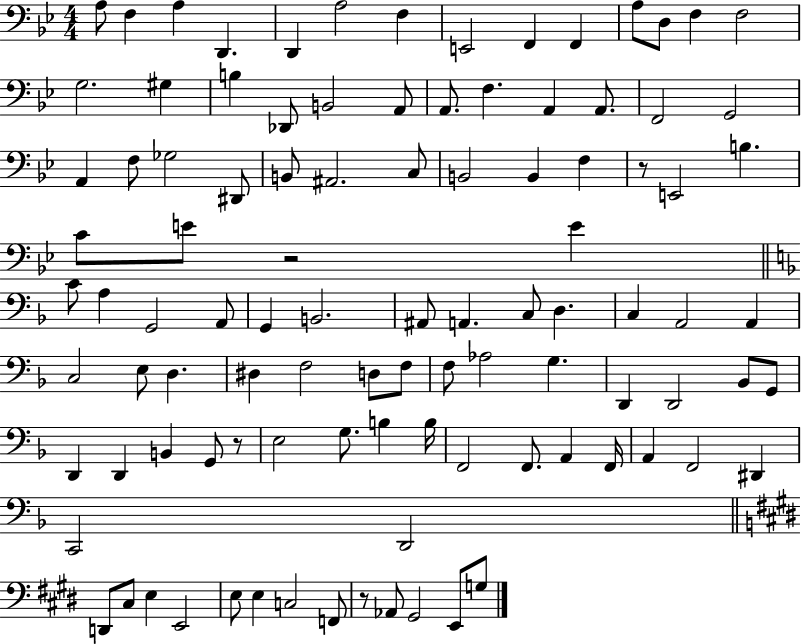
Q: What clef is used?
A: bass